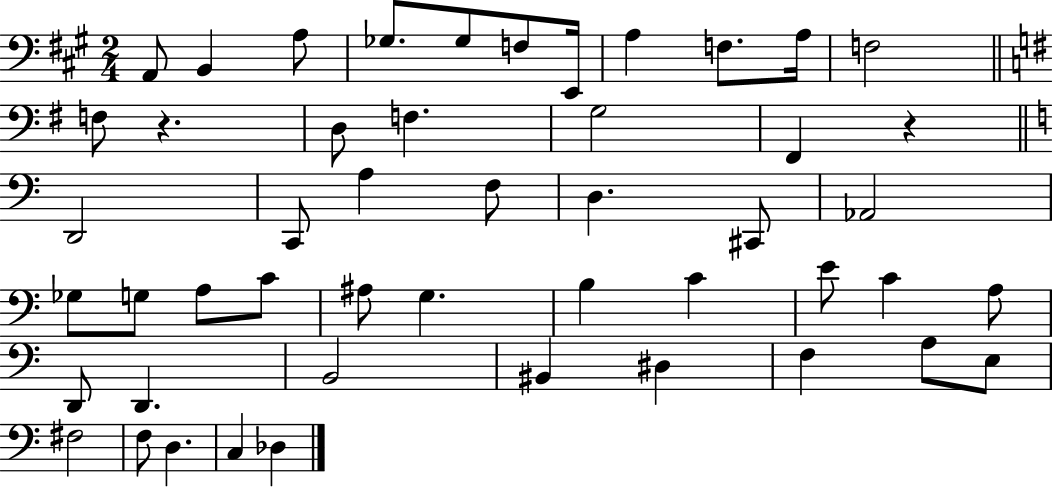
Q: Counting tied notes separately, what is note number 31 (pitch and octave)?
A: C4